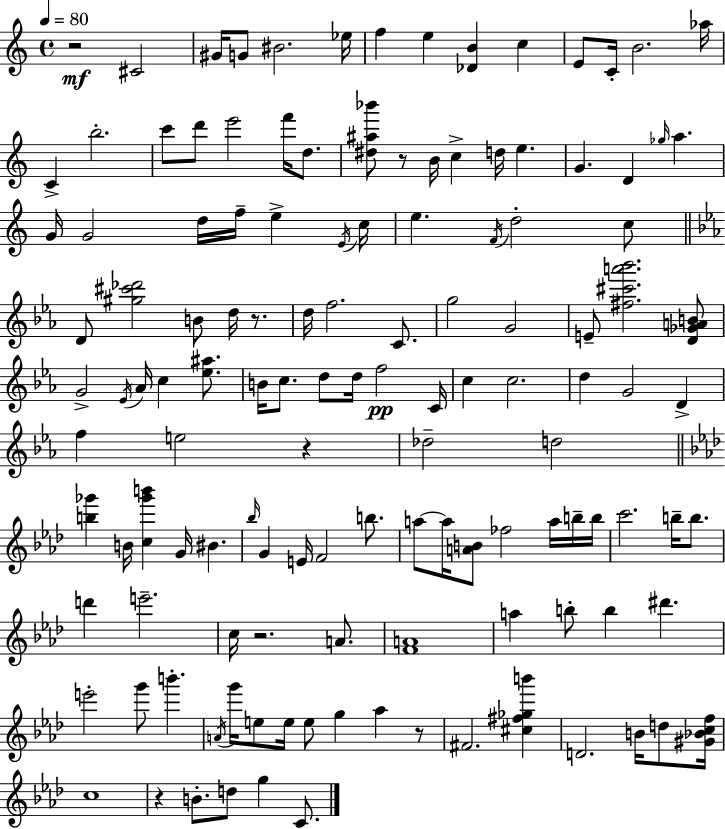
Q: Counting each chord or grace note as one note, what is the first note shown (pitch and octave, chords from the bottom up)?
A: C#4